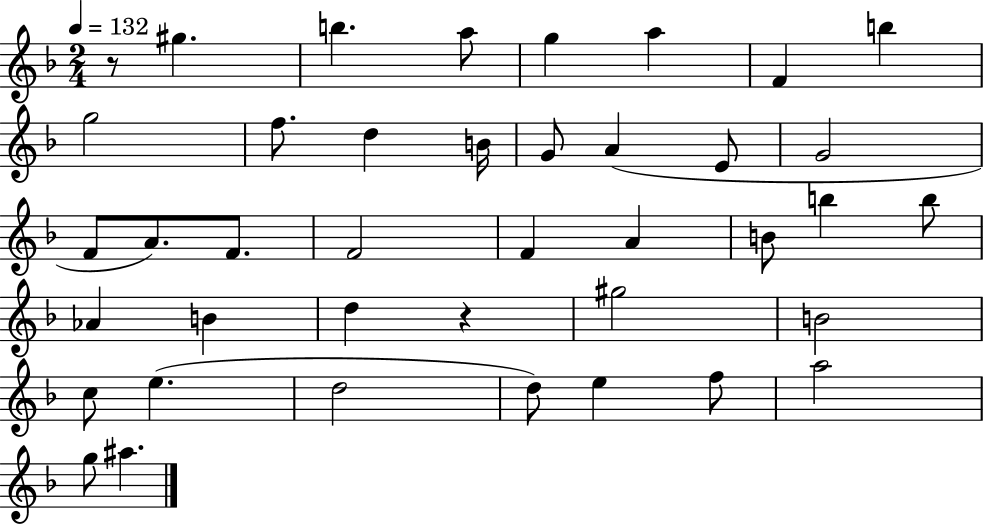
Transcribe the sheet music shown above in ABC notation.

X:1
T:
M:2/4
L:1/8
Q:1/4=132
K:F
z ^g3 | =b3 a | g2 a2 | F2 =b2 |
g4 | f3/2 d2 =B/2 | G (A2 E | G4 |
F A3/2) F3/2 | F4 | F2 A2 | =B =b2 =b |
_A2 =B2 | d2 z2 | ^g4 | =B4 |
c (e3 | d4 | d) e2 f | a4 |
g ^a3 |]